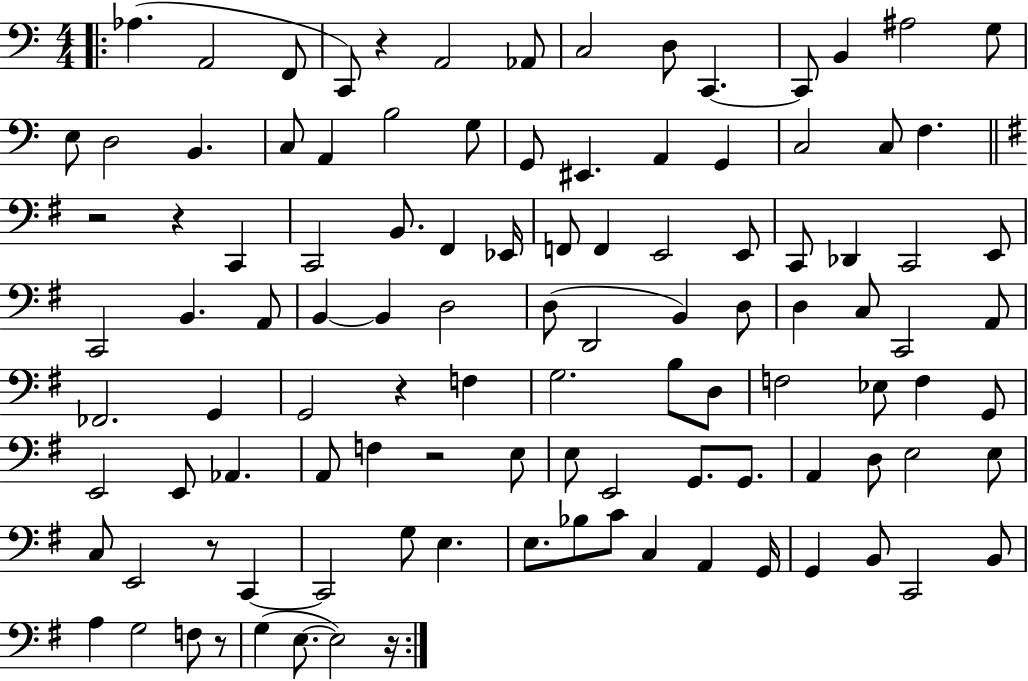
Ab3/q. A2/h F2/e C2/e R/q A2/h Ab2/e C3/h D3/e C2/q. C2/e B2/q A#3/h G3/e E3/e D3/h B2/q. C3/e A2/q B3/h G3/e G2/e E#2/q. A2/q G2/q C3/h C3/e F3/q. R/h R/q C2/q C2/h B2/e. F#2/q Eb2/s F2/e F2/q E2/h E2/e C2/e Db2/q C2/h E2/e C2/h B2/q. A2/e B2/q B2/q D3/h D3/e D2/h B2/q D3/e D3/q C3/e C2/h A2/e Fb2/h. G2/q G2/h R/q F3/q G3/h. B3/e D3/e F3/h Eb3/e F3/q G2/e E2/h E2/e Ab2/q. A2/e F3/q R/h E3/e E3/e E2/h G2/e. G2/e. A2/q D3/e E3/h E3/e C3/e E2/h R/e C2/q C2/h G3/e E3/q. E3/e. Bb3/e C4/e C3/q A2/q G2/s G2/q B2/e C2/h B2/e A3/q G3/h F3/e R/e G3/q E3/e. E3/h R/s